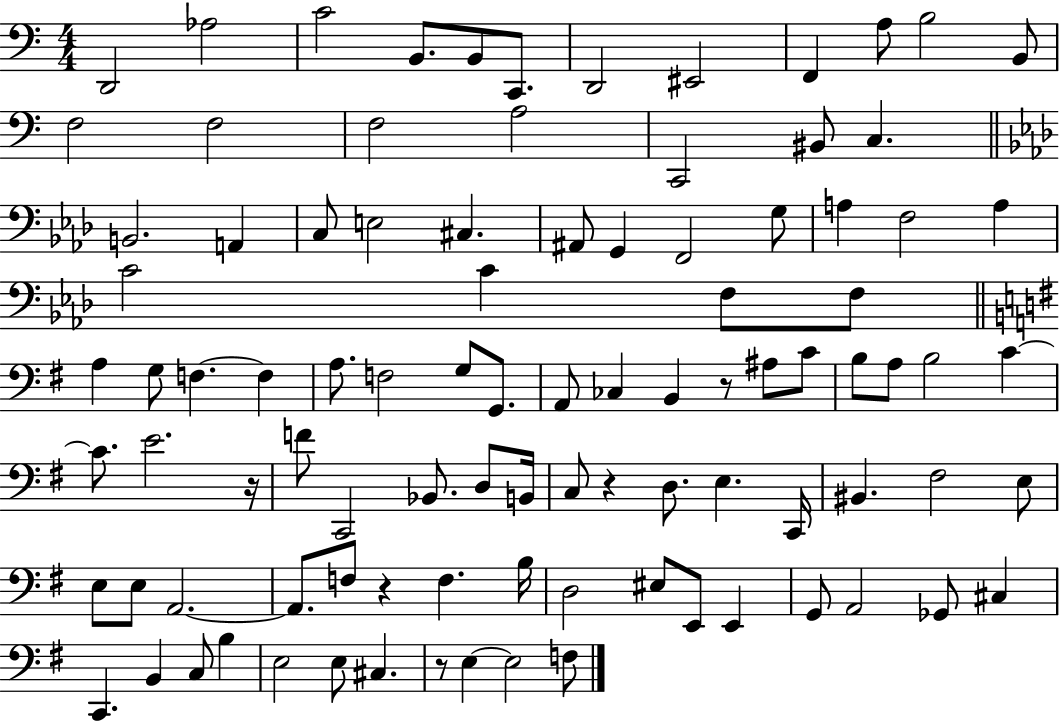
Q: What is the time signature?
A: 4/4